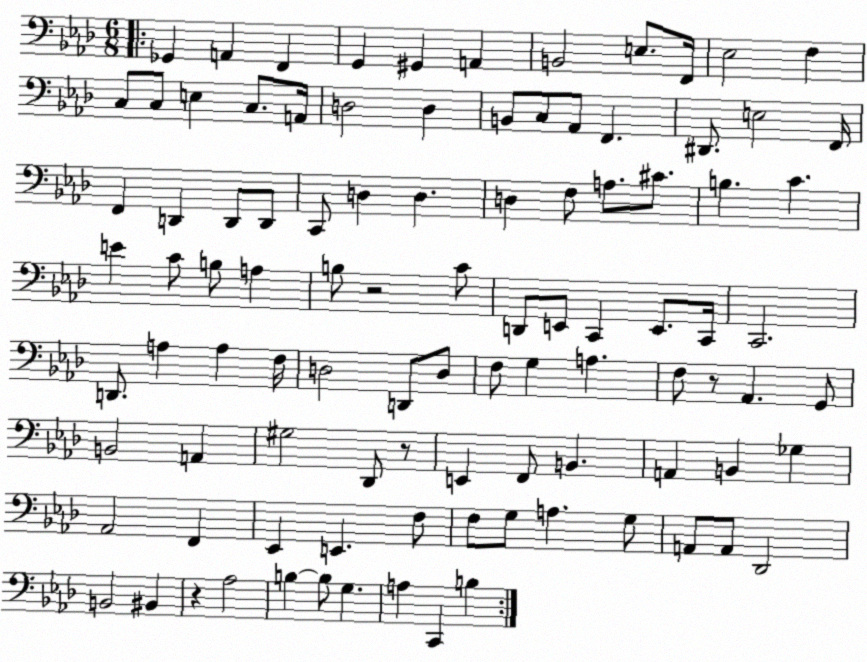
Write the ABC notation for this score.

X:1
T:
M:6/8
L:1/8
K:Ab clef=bass
|: _G,,2 =A,,2 F,,2 | G,,2 ^G,,2 =A,,2 | =B,,4 =E,3/2 F,,/2 | E,4 F,2 |
C, C, =E,2 C,3/2 =A,,/2 | =D,4 =D,2 | =B,, C, A,, F,,3 | ^D,,3/2 =E,4 F,,/2 |
F,,2 =D,,2 =D,, =D,, | C,, =D,2 =D,3 | =D,2 F, =A,3/2 ^C3/2 | =B,3 C3 |
=E2 C =B, =A,2 | =B, z4 C | =D,, =E,, C,,2 =E,,3/2 C,,/2 | C,,6 |
=D,,3/2 =A,2 =A,2 F,/2 | =D,4 =D,, =D, | F, G,2 =A,3 | F, z A,,3 G,, |
=B,,4 =A,,2 | ^G,4 D,, z | =E,,2 F,, =B,,3 | =A,,2 =B,,2 _G,2 |
A,,4 F,,2 | E,,2 =E,,3 F, | F, G, =A,3 G, | =A,, =A,, D,,4 |
=B,,4 ^B,,2 | z2 A,4 | =B,2- =B, G,3 | =A,2 C,,2 =B,2 :|